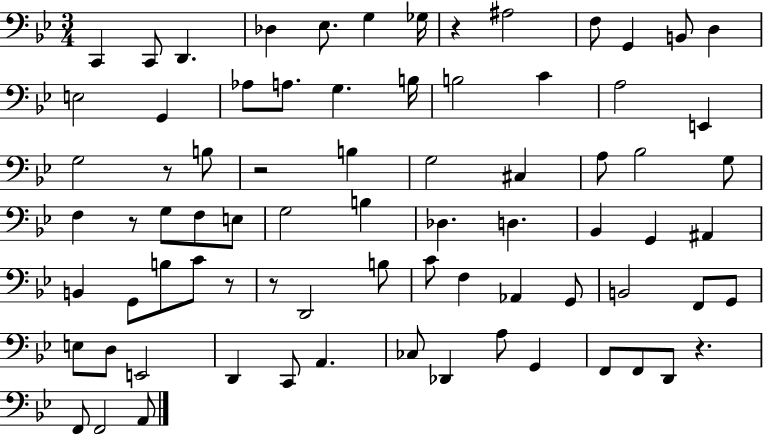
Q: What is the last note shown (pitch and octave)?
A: A2